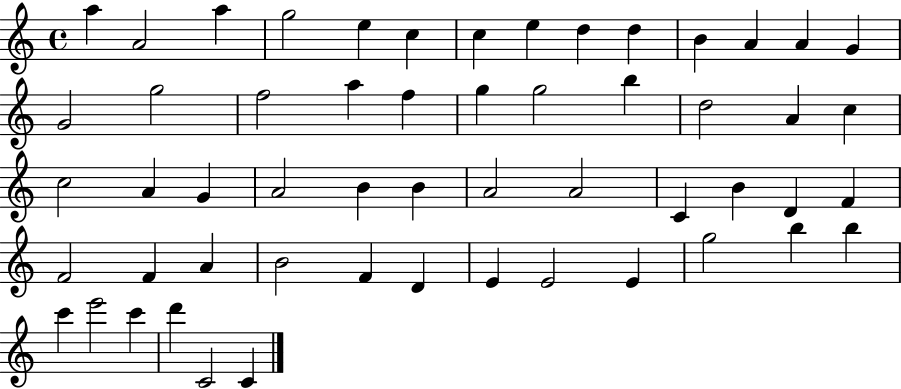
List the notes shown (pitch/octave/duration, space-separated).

A5/q A4/h A5/q G5/h E5/q C5/q C5/q E5/q D5/q D5/q B4/q A4/q A4/q G4/q G4/h G5/h F5/h A5/q F5/q G5/q G5/h B5/q D5/h A4/q C5/q C5/h A4/q G4/q A4/h B4/q B4/q A4/h A4/h C4/q B4/q D4/q F4/q F4/h F4/q A4/q B4/h F4/q D4/q E4/q E4/h E4/q G5/h B5/q B5/q C6/q E6/h C6/q D6/q C4/h C4/q